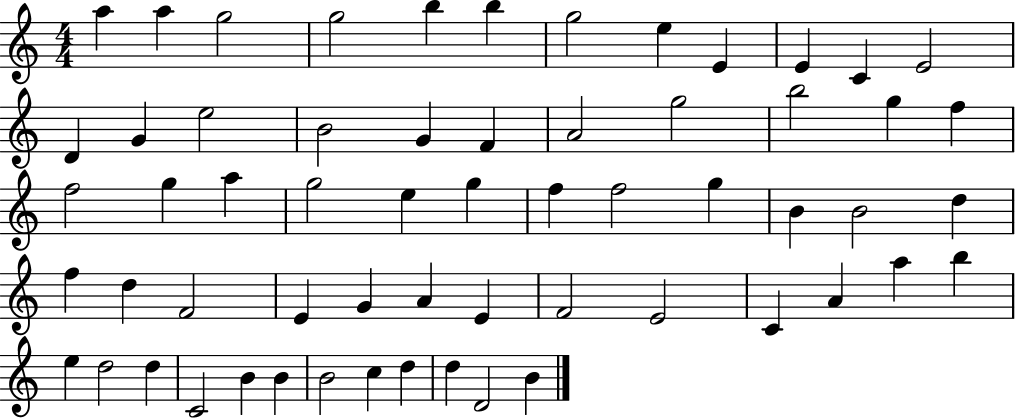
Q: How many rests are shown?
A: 0